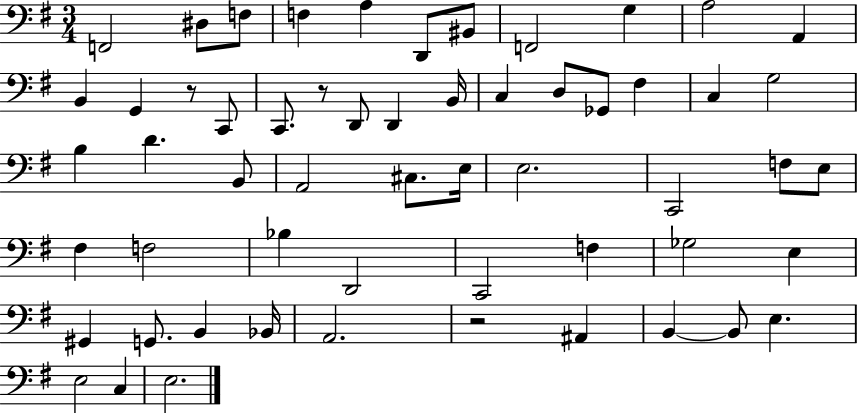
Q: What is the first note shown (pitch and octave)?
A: F2